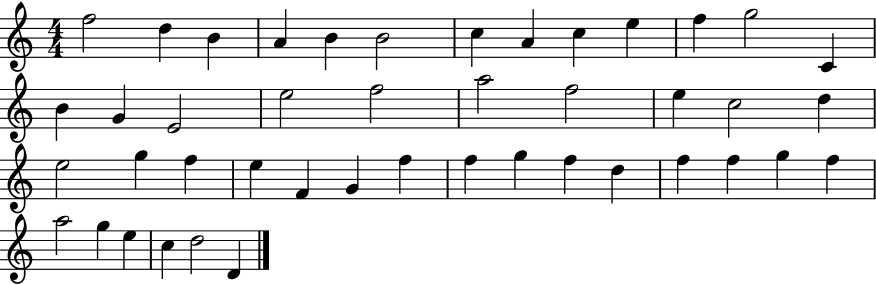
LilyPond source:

{
  \clef treble
  \numericTimeSignature
  \time 4/4
  \key c \major
  f''2 d''4 b'4 | a'4 b'4 b'2 | c''4 a'4 c''4 e''4 | f''4 g''2 c'4 | \break b'4 g'4 e'2 | e''2 f''2 | a''2 f''2 | e''4 c''2 d''4 | \break e''2 g''4 f''4 | e''4 f'4 g'4 f''4 | f''4 g''4 f''4 d''4 | f''4 f''4 g''4 f''4 | \break a''2 g''4 e''4 | c''4 d''2 d'4 | \bar "|."
}